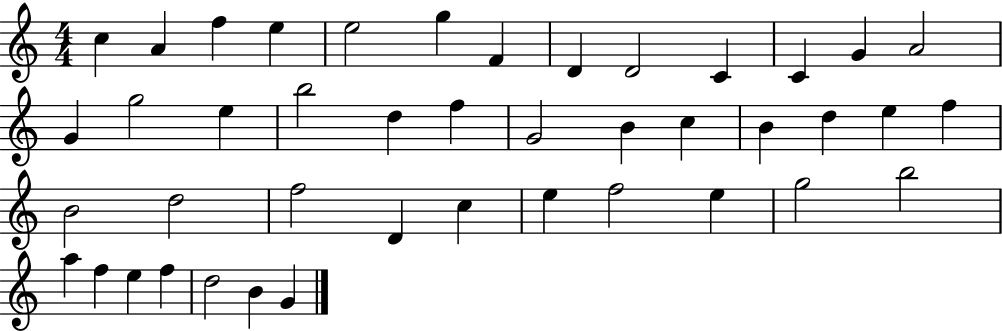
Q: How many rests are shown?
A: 0